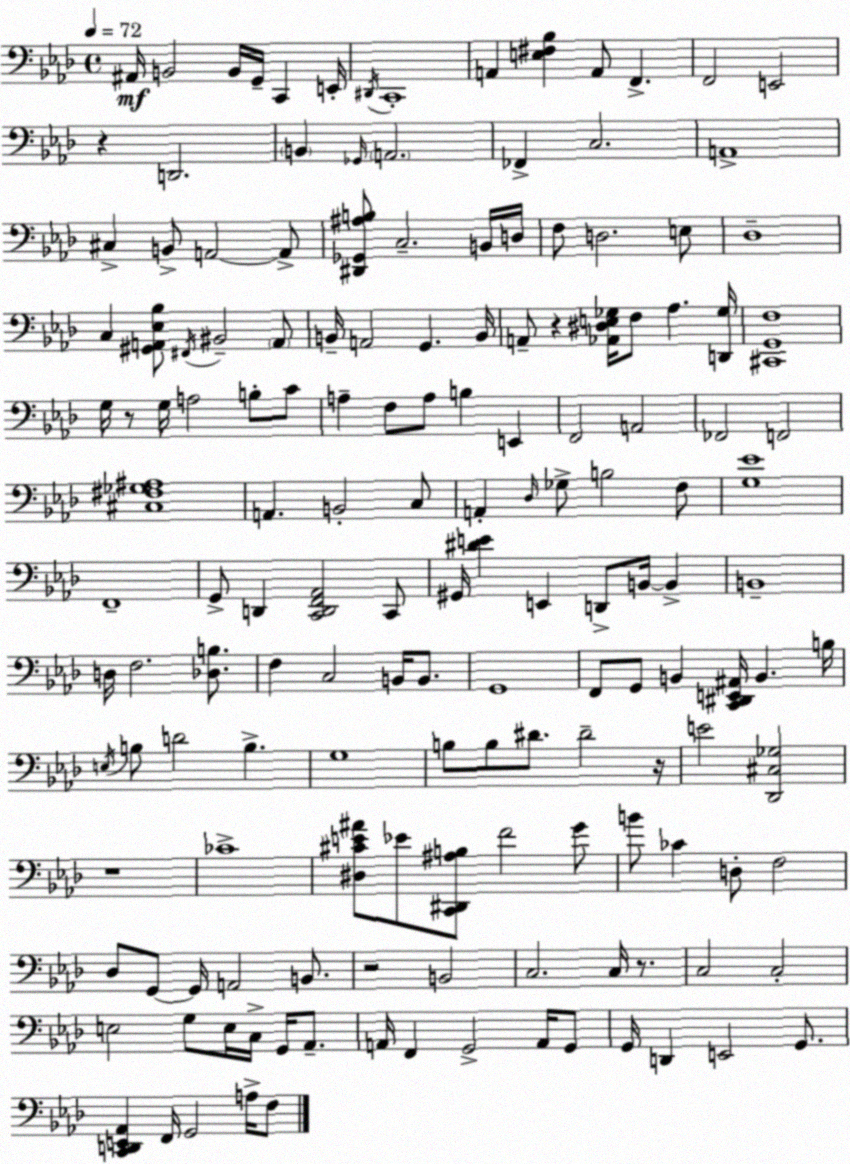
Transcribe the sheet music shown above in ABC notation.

X:1
T:
M:C
L:1/8
Q:1/4=72
K:Fm clef=bass
!mf!^A,,/2 =B,,4 =B,,/2 !tenuto!G,,/2 C,,2 .=E,,/2 | {/^D,,/2} .C,,8 | =A,,2 [=E,^F,B,]2 =A,, !accent!=F,,3 | F,,4 =E,,4 |
z2 =D,,6 | =B,,2 {_G,,/2} =A,,6 | !accent!_F,,2 C,6 | !accent!=A,,8 |
!accent!^C,2 !accent!=B,, =A,,4- !accent!=A,, | [^D,,_G,,^A,=B,] !tenuto!C,6 =B,,/2 =D,/2 | F, =D,6 =E, | !tenuto!D,8 |
C,2 [^G,,=A,,E,B,] {/^F,,/2} !tenuto!^B,,4 =A,, | !tenuto!=B,,/2 =A,,4 G,,3 =B,,/2 | !tenuto!=A,, z2 [_A,,^D,=E,_G,]/2 F, _A,3 [=D,,_G,]/2 | [^C,,G,,F,]8 |
G,/2 z G,/2 =A,4 .=B, C | !tenuto!=A,2 F, =A, =B,2 =E,,2 | F,,4 =A,,4 | _F,,4 =F,,4 |
[^C,^F,_G,^A,]8 | =A,,3 .=B,,4 C, | .=A,,2 {D,/2} !accent!_G, =B,4 F, | [G,E]8 |
!tenuto!F,,8 | !accent!G,, =D,,2 [C,,=D,,F,,A,,]4 C,, | ^G,,/2 [^D=E]2 =E,,2 !accent!=D,, =B,,/2- !accent!=B,,2 | !tenuto!=B,,8 |
=D,/2 F,6 [_D,=B,]3/2 | F,2 C,4 =B,,/2 =B,,3/2 | G,,8 | F,, G,, =B,,2 [C,,^D,,=E,,^A,,]/2 =B,,3 =B,/2 |
{/=E,/2} =B, =D4 !accent!=B,3 | G,8 | =B, =B, ^D3/2 !tenuto!^D4 z/2 | =E4 [D,,^C,_G,]4 |
z8 | !accent!_C8 | [^D,^C=E^A] _E [=C,,^D,,^A,=B,] F4 G | =B _C2 .=D, F,4 |
D, G,,- G,,/2 =A,,4 =B,,3/2 | z4 =B,,4 | C,6 C,/2 z3/2 | C,4 .C,4 |
=E,4 G, =E,/2 !accent!C,/2 G,,/2 !tenuto!A,,3/2 | =A,,/2 F,,2 !accent!G,,4 =A,,/2 G,, | G,,/2 =D,,2 =E,,4 G,,3/2 | [C,,=D,,=E,,A,,]2 F,,/2 G,,4 !accent!=A,/2 F, |]